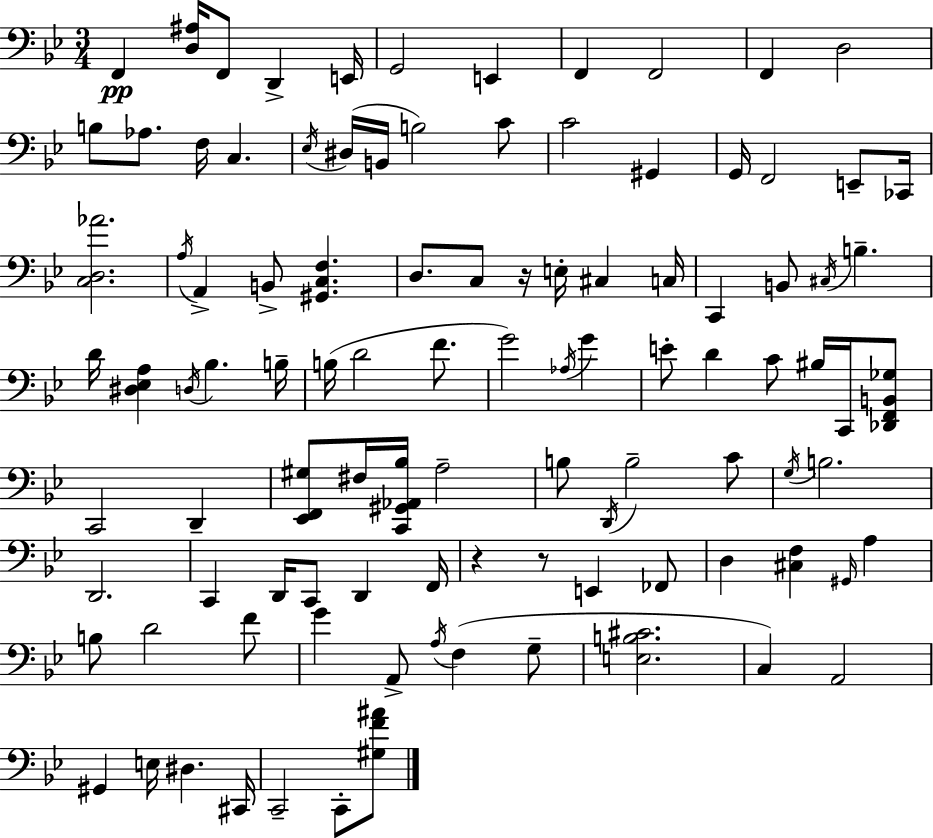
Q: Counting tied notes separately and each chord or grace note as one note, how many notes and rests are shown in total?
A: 102